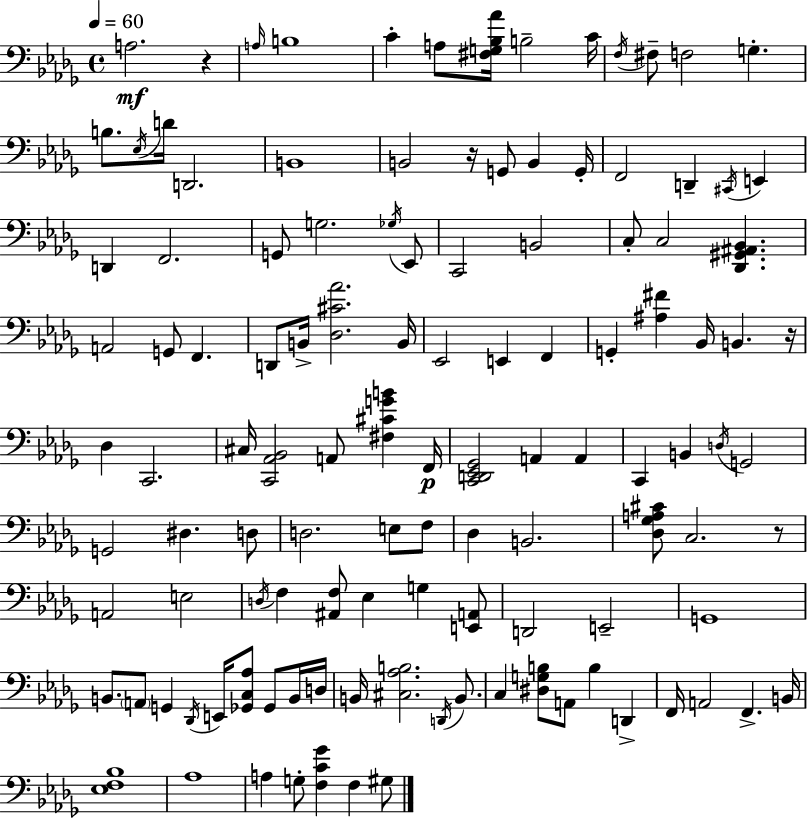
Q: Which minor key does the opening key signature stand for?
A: Bb minor